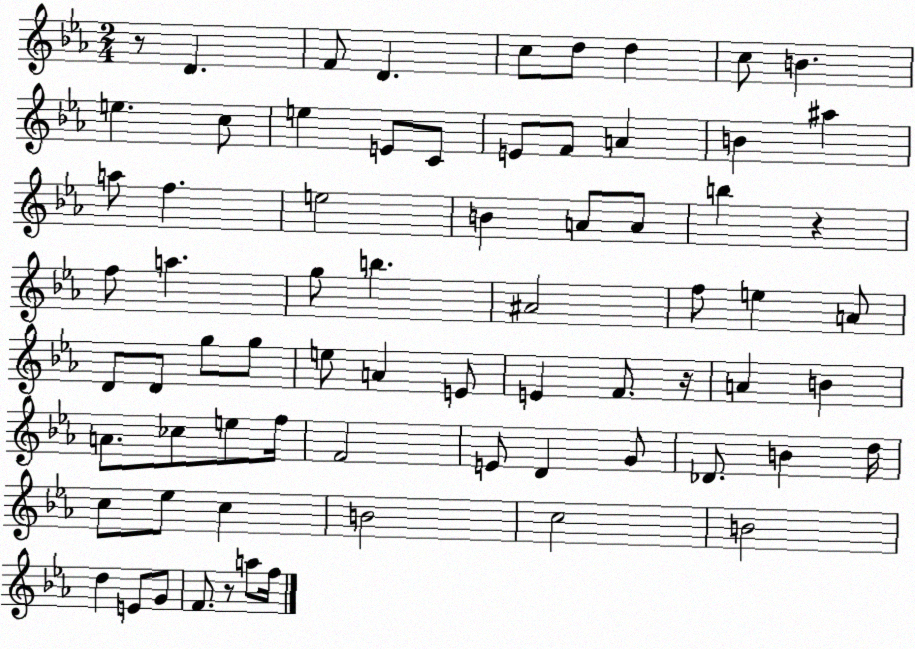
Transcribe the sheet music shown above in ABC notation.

X:1
T:
M:2/4
L:1/8
K:Eb
z D3 | F D3 | c d d2 | c =B3 |
=e3 c | =e2 =E C | =E F =A2 | =B2 ^a2 |
=a f3 | =e4 | =B2 =A =A | =b2 z2 |
f =a3 | g =b3 | ^A4 | f =e2 =A |
D D g g | =e =A2 =E | =E2 F3/2 z/2 | =A2 =B2 |
=A3/2 _c =e f/2 | F4 | =E D2 G | _D3/2 =B2 =d/2 |
c e c2 | =B4 | c4 | =B4 |
d2 =E G | F3/2 z =a f/2 |]